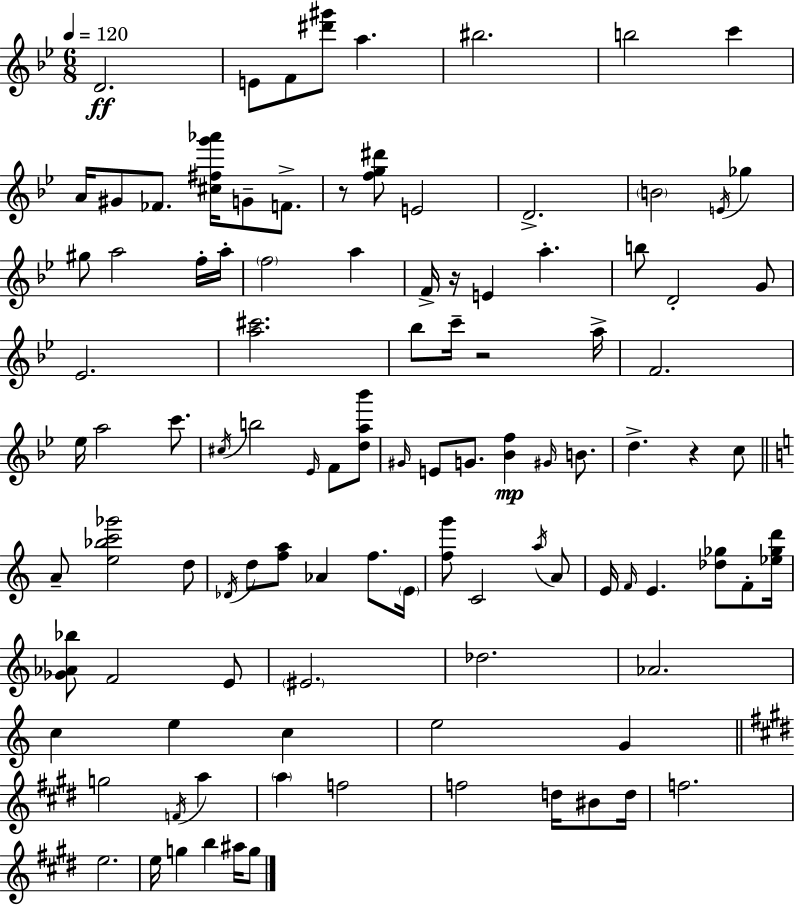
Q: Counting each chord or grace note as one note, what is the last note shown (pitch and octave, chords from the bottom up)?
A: G5